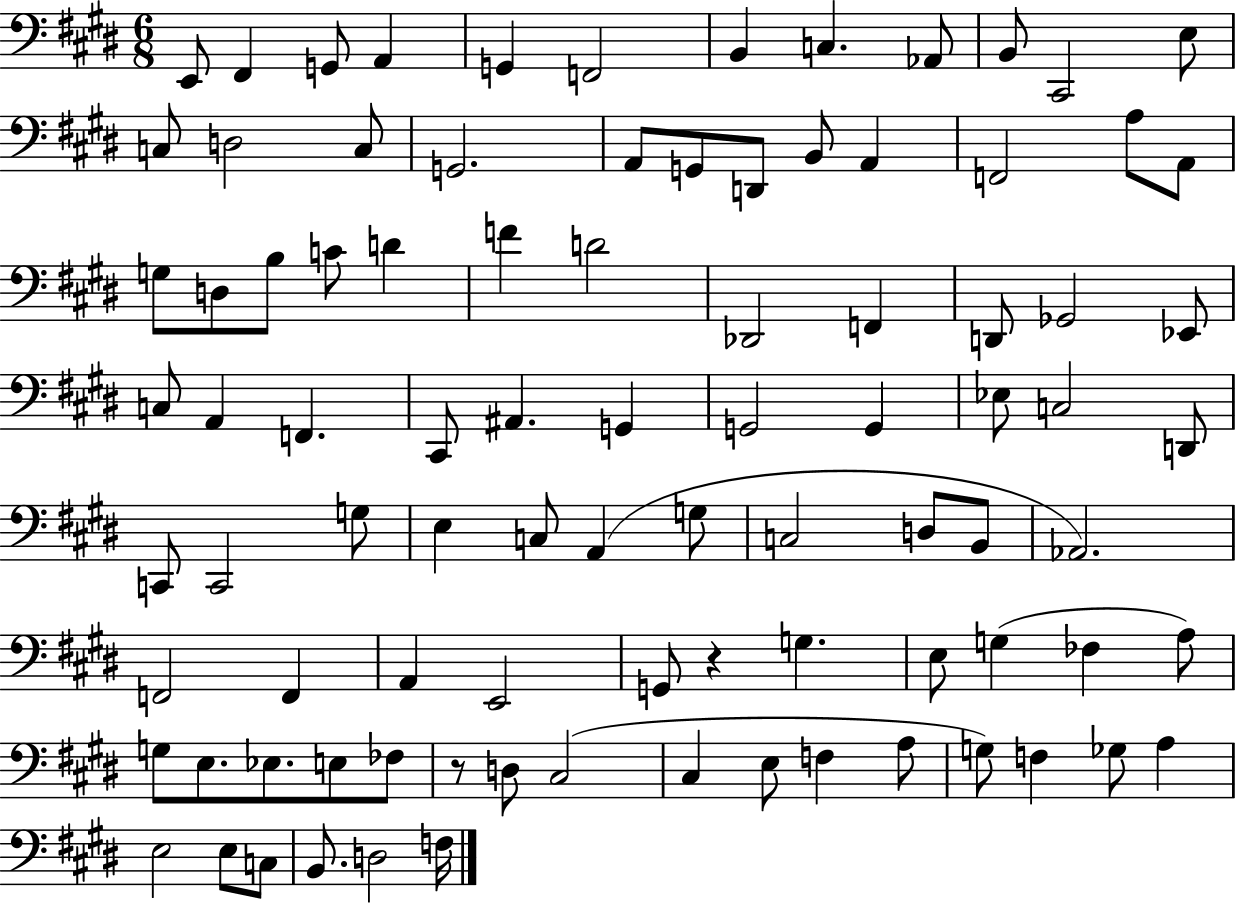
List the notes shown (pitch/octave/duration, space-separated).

E2/e F#2/q G2/e A2/q G2/q F2/h B2/q C3/q. Ab2/e B2/e C#2/h E3/e C3/e D3/h C3/e G2/h. A2/e G2/e D2/e B2/e A2/q F2/h A3/e A2/e G3/e D3/e B3/e C4/e D4/q F4/q D4/h Db2/h F2/q D2/e Gb2/h Eb2/e C3/e A2/q F2/q. C#2/e A#2/q. G2/q G2/h G2/q Eb3/e C3/h D2/e C2/e C2/h G3/e E3/q C3/e A2/q G3/e C3/h D3/e B2/e Ab2/h. F2/h F2/q A2/q E2/h G2/e R/q G3/q. E3/e G3/q Fb3/q A3/e G3/e E3/e. Eb3/e. E3/e Fb3/e R/e D3/e C#3/h C#3/q E3/e F3/q A3/e G3/e F3/q Gb3/e A3/q E3/h E3/e C3/e B2/e. D3/h F3/s